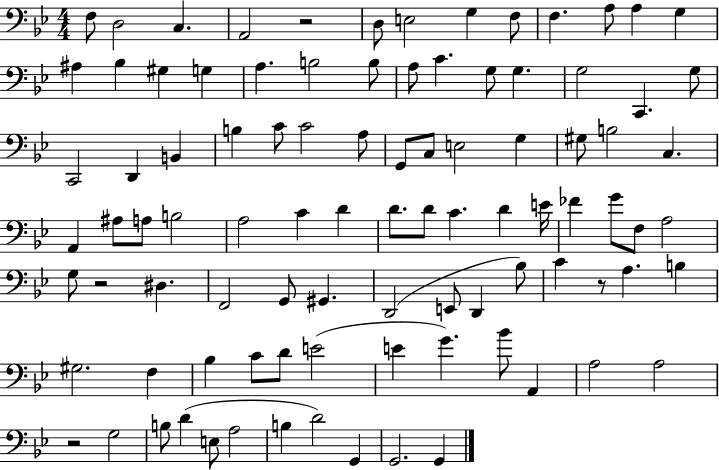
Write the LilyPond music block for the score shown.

{
  \clef bass
  \numericTimeSignature
  \time 4/4
  \key bes \major
  f8 d2 c4. | a,2 r2 | d8 e2 g4 f8 | f4. a8 a4 g4 | \break ais4 bes4 gis4 g4 | a4. b2 b8 | a8 c'4. g8 g4. | g2 c,4. g8 | \break c,2 d,4 b,4 | b4 c'8 c'2 a8 | g,8 c8 e2 g4 | gis8 b2 c4. | \break a,4 ais8 a8 b2 | a2 c'4 d'4 | d'8. d'8 c'4. d'4 e'16 | fes'4 g'8 f8 a2 | \break g8 r2 dis4. | f,2 g,8 gis,4. | d,2( e,8 d,4 bes8) | c'4 r8 a4. b4 | \break gis2. f4 | bes4 c'8 d'8 e'2( | e'4 g'4.) bes'8 a,4 | a2 a2 | \break r2 g2 | b8 d'4( e8 a2 | b4 d'2) g,4 | g,2. g,4 | \break \bar "|."
}